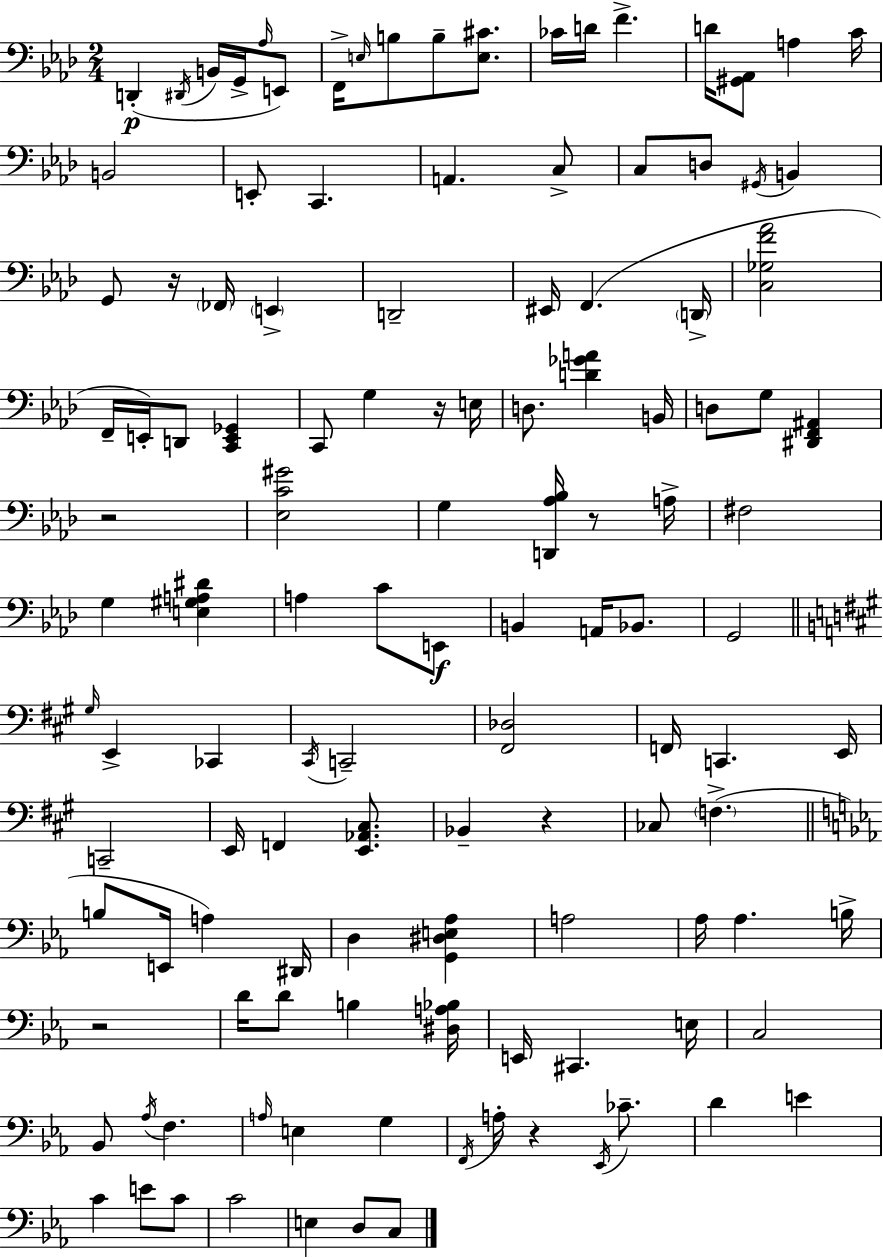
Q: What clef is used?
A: bass